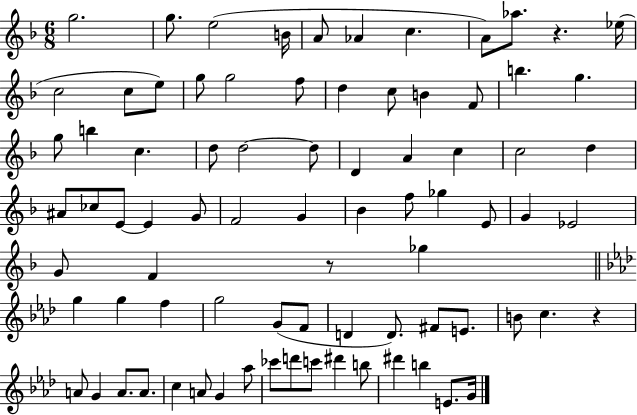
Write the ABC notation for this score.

X:1
T:
M:6/8
L:1/8
K:F
g6 | g3/2 (e4 =B/2 | A _A2 c3 | A) _a3/2 z3 (_e/2 |
c4 c e) | g g4 f | d2 c =B2 F | =b3 g3 |
g =b2 c3 | d d4- d | D2 A2 c2 | c4 d2 |
^A _c E- E2 G | F4 G2 | B2 f _g2 E | G2 _E4 |
G F2 z _g2 ||
K:Fm
g2 g2 f2 | g4 (G F | =D2 =D3/2) ^F =E3/2 | =B c3 z2 |
=A G2 =A3/2 =A3/2 | c2 =A G2 _a | _c' =d' =c' ^d'2 =b | ^d'2 =b2 =E3/2 G/2 |]